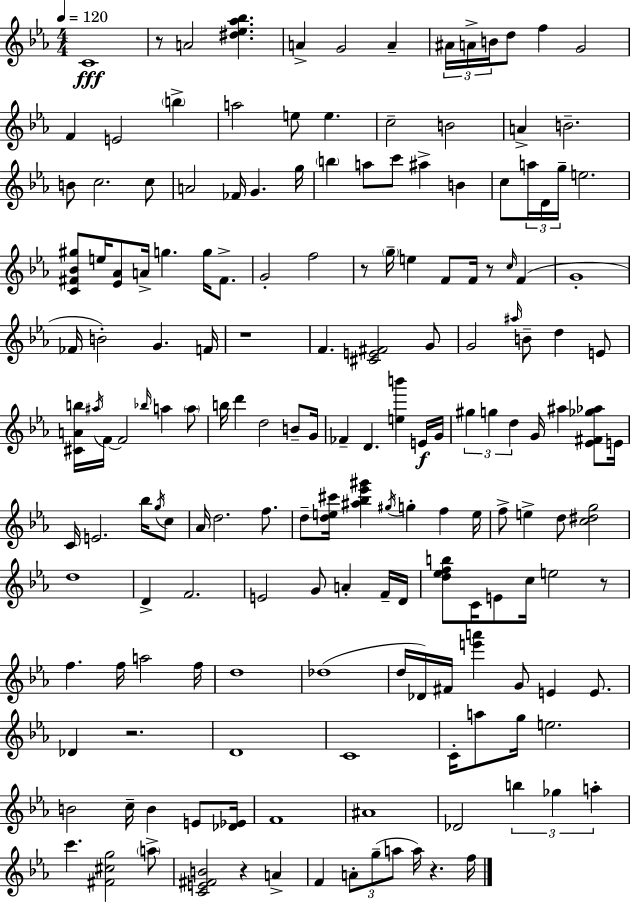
X:1
T:
M:4/4
L:1/8
Q:1/4=120
K:Cm
!fff!C8 | z =A4 [^de_ab]3 | !accent!=A2 G4 !tenuto!=A2 | (3^A/2 !accent!=A/2 =B/2 d f2 G4 |
F2 =E4 !accent!=b2 | =a4 =e =e3 | !tenuto!c4 =B4 | !accent!=A2 !tenuto!=B6 |
=B c6 c | =A4 _F/2 G3 g/2 | =b2 =a c' !accent!^a2 =B2 | c (3=a/2 D/2 !tenuto!g/2 =e6 |
[C^FB^g] =e/2 [_EA] !accent!=A/2 =g3 =g/2 !accent!^F3/2 | .G4 f4 | z !tenuto!g/2 =e2 F F/2 z {c/2} (F2 | .G8 |
_F/2 .=B4) G3 =F/2 | z8 | F3 [^C=E^F]4 G | G4 {^a/2} !tenuto!=B d2 =E |
[^C=A=b]/2 {/^a/2} F/2- F4 {_b/2} =a2 =a | =b/2 d'2 d4 !tenuto!=B G/2 | !tenuto!_F2 D3 [=e=b']2 !f!=E/2 G/2 | (3^g2 =g2 d2 =G/2 ^a2 [E^F_g_a] =E/2 |
C/2 =E6 b/2 {/g/2} c | A/2 d6 f3/2 | !tenuto!d [d=e^c']/2 [^ab_e'^g']2 {/^g/2} .=g2 f2 =e/2 | !accent!f !accent!=e2 d [c^dg]4 |
d8 | !accent!D2 F6 | =E4 G .=A2 !tenuto!F/2 D/2 | [def=b] C/2 =E c/2 =e4 z |
f3 f/2 =a4 f/2 | d8 | (_d8 | d/2 _D/2) ^F/2 [=e'=a']2 G =E2 =E3/2 |
_D2 z6 | D8 | C8 | .C/2 =a g/2 =e6 |
=B4 !tenuto!c/2 =B2 =E [_D_E]/2 | F8 | ^A8 | _D4 (3=b2 _g2 .=a2 |
c'3 [^F^cg]4 !accent!=a | [C=E^F=B]4 z2 !accent!=A2 | F2 (3.=A (!tenuto!g =a =a/2) z3 f/2 |]